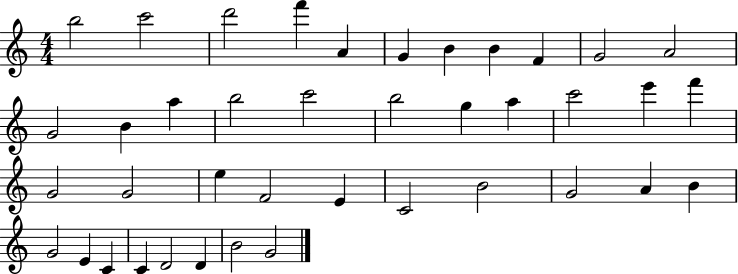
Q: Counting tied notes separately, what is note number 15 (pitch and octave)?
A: B5